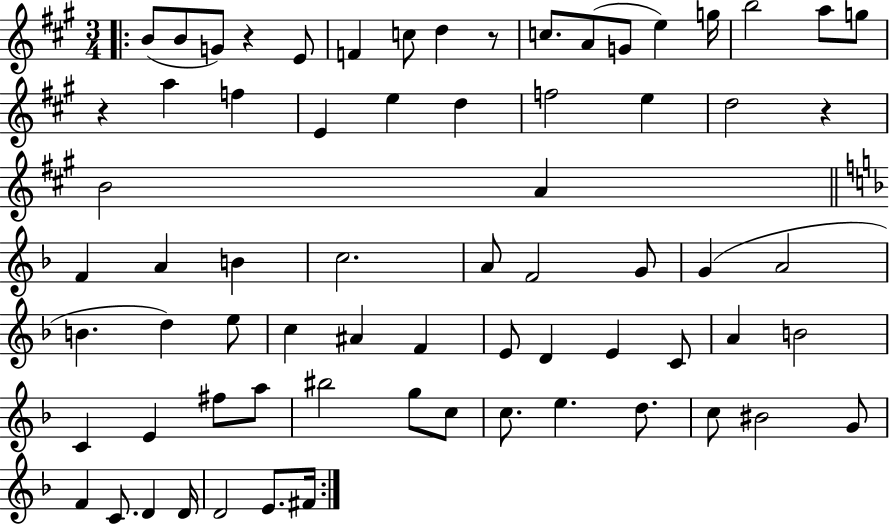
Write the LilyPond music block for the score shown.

{
  \clef treble
  \numericTimeSignature
  \time 3/4
  \key a \major
  \repeat volta 2 { \bar ".|:" b'8( b'8 g'8) r4 e'8 | f'4 c''8 d''4 r8 | c''8. a'8( g'8 e''4) g''16 | b''2 a''8 g''8 | \break r4 a''4 f''4 | e'4 e''4 d''4 | f''2 e''4 | d''2 r4 | \break b'2 a'4 | \bar "||" \break \key f \major f'4 a'4 b'4 | c''2. | a'8 f'2 g'8 | g'4( a'2 | \break b'4. d''4) e''8 | c''4 ais'4 f'4 | e'8 d'4 e'4 c'8 | a'4 b'2 | \break c'4 e'4 fis''8 a''8 | bis''2 g''8 c''8 | c''8. e''4. d''8. | c''8 bis'2 g'8 | \break f'4 c'8. d'4 d'16 | d'2 e'8. fis'16 | }
}